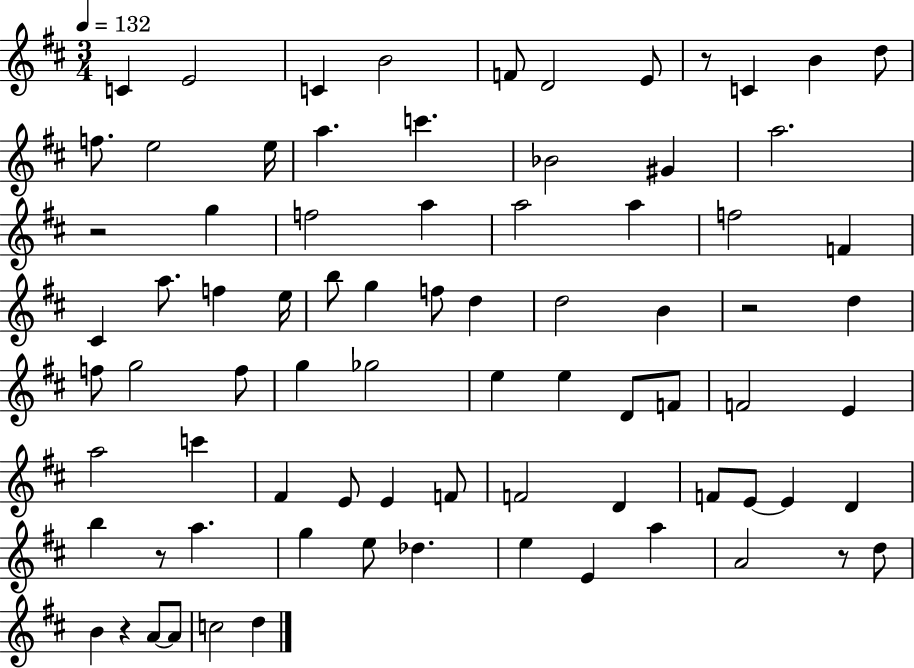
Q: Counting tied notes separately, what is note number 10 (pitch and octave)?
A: D5